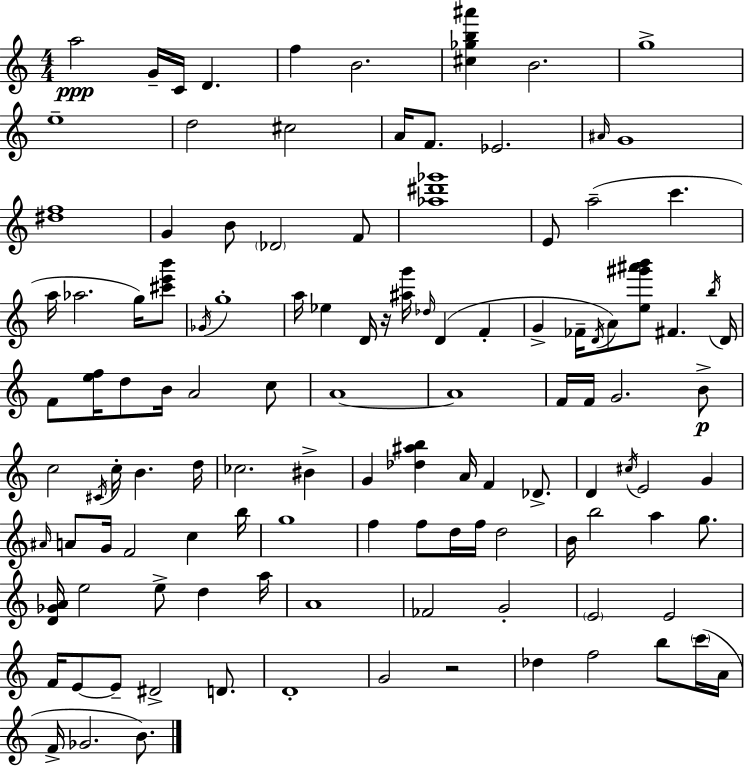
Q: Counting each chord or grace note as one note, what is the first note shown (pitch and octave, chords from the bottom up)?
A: A5